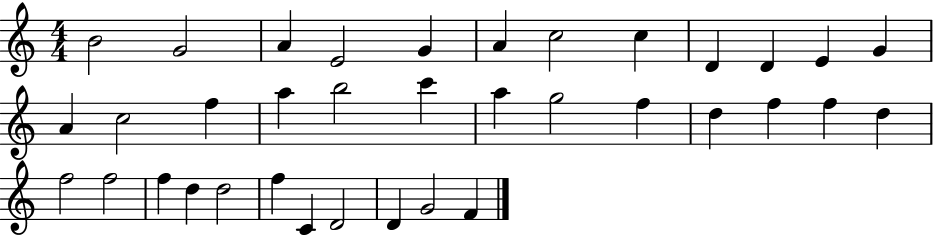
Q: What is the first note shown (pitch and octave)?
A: B4